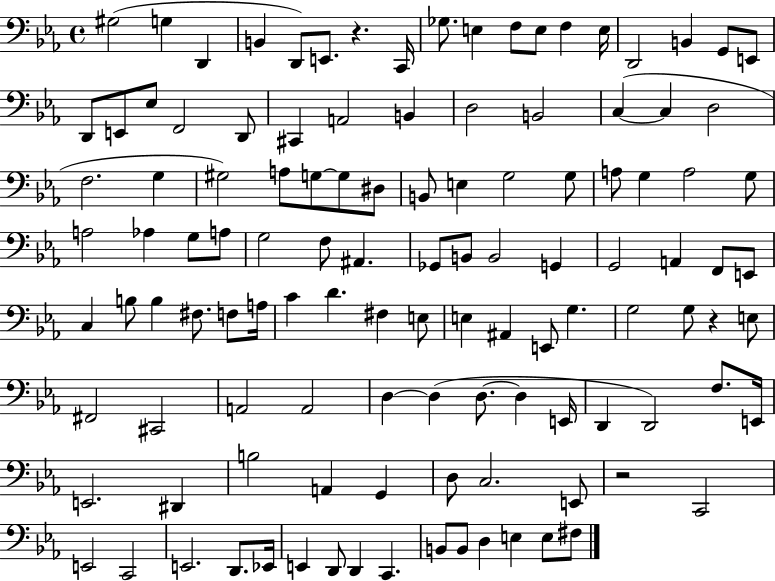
X:1
T:
M:C
L:1/8
K:Eb clef=bass
(^G,4 =G,2 D,,2 | =B,,2 D,,) =E,,3/2 z3 C,,/2 | _G,3/2 =E,2 F, =E, F,2 =E,/2 | D,,4 =B,,2 G,, =E,, |
D,, =E,, _E, F,,4 D,, | ^C,,2 =A,,4 =B,,2 | D,4 =B,,4 | (C,2- C,2 D,4 |
F,6 G,2 | ^G,4) =A, =G,- =G, ^D, | =B,, =E,2 G,4 G, | =A, G,2 =A,4 G, |
=A,4 _A,2 G, =A, | G,4 F, ^A,,3 | _G,, =B,, =B,,4 =G,,2 | G,,4 =A,,2 F,, =E,, |
C,2 =B, =B,2 ^F,3/2 =F, =A,/2 | C2 D3 ^F,2 =E, | =E,2 ^A,,2 =E,, G,3 | G,4 G, z2 =E, |
^F,,4 ^C,,4 | =A,,4 =A,,4 | D,2- (D,2 D,3/2- D,2 =E,,/2 | D,,2 D,,4) F,3/2 =E,,/2 |
=E,,6 ^D,,2 | =B,4 =A,,2 G,,2 | D, C,6 =E,, | z4 C,,4 |
=E,,4 C,,4 | =E,,6 D,,3/2 _E,,/2 | =E,,2 D,, D,,2 C,,3 | =B,, =B,, D,2 =E,2 =E, ^F, |]